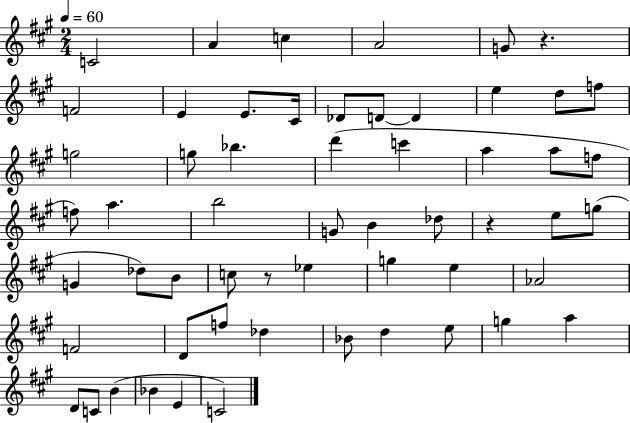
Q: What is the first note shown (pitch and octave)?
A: C4